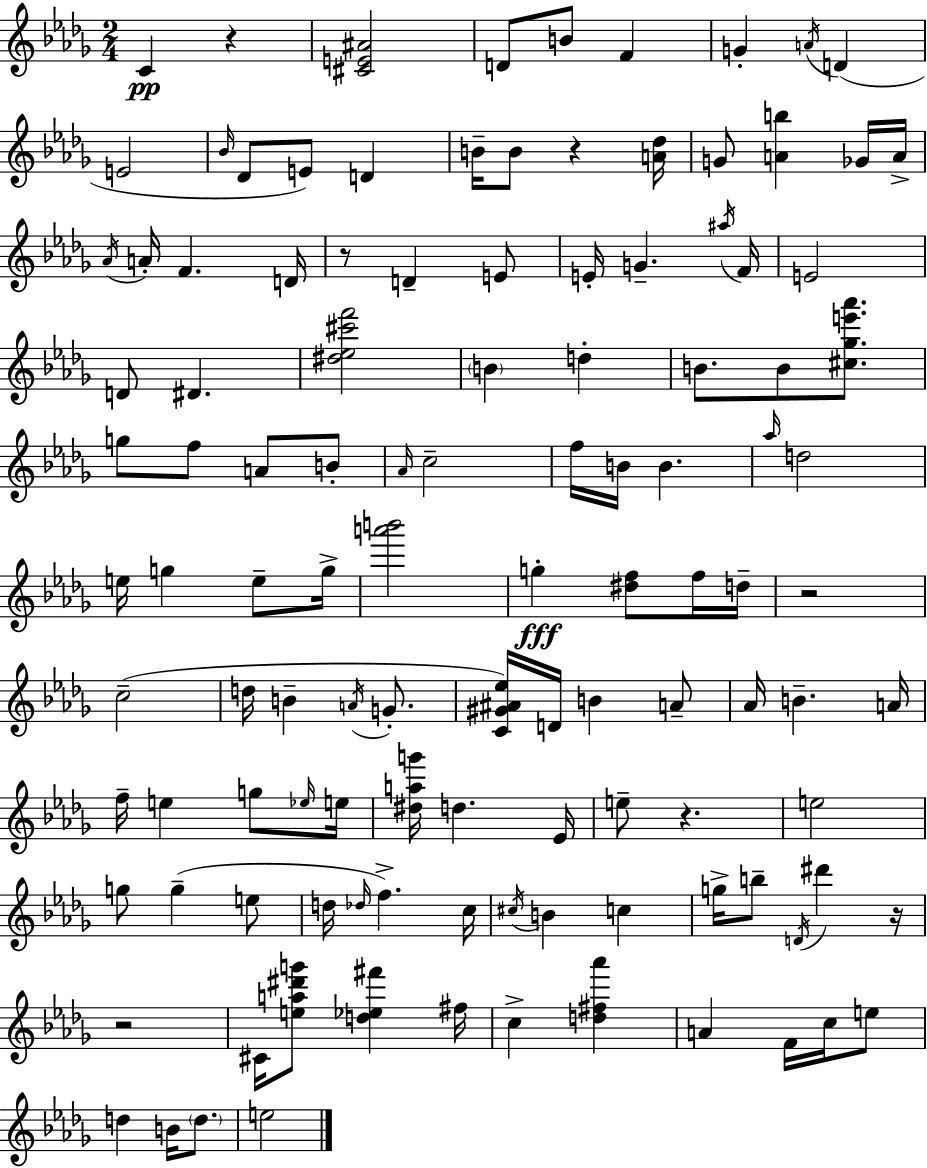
C4/q R/q [C#4,E4,A#4]/h D4/e B4/e F4/q G4/q {A4/s} D4/q E4/h {Bb4/s} Db4/e E4/e D4/q B4/s B4/e R/q [A4,Db5]/s G4/e [A4,B5]/q Gb4/s A4/s {Ab4/s} A4/s F4/q. D4/s R/e D4/q E4/e E4/s G4/q. {A#5/s} F4/s E4/h D4/e D#4/q. [D#5,Eb5,C#6,F6]/h B4/q D5/q B4/e. B4/e [C#5,Gb5,E6,Ab6]/e. G5/e F5/e A4/e B4/e {Ab4/s} C5/h F5/s B4/s B4/q. {Ab5/s} D5/h E5/s G5/q E5/e G5/s [A6,B6]/h G5/q [D#5,F5]/e F5/s D5/s R/h C5/h D5/s B4/q {A4/s} G4/e. [C4,G#4,A#4,Eb5]/s D4/s B4/q A4/e Ab4/s B4/q. A4/s F5/s E5/q G5/e {Eb5/s} E5/s [D#5,A5,G6]/s D5/q. Eb4/s E5/e R/q. E5/h G5/e G5/q E5/e D5/s {Db5/s} F5/q. C5/s {C#5/s} B4/q C5/q G5/s B5/e {D4/s} D#6/q R/s R/h C#4/s [E5,A5,D#6,G6]/e [D5,Eb5,F#6]/q F#5/s C5/q [D5,F#5,Ab6]/q A4/q F4/s C5/s E5/e D5/q B4/s D5/e. E5/h